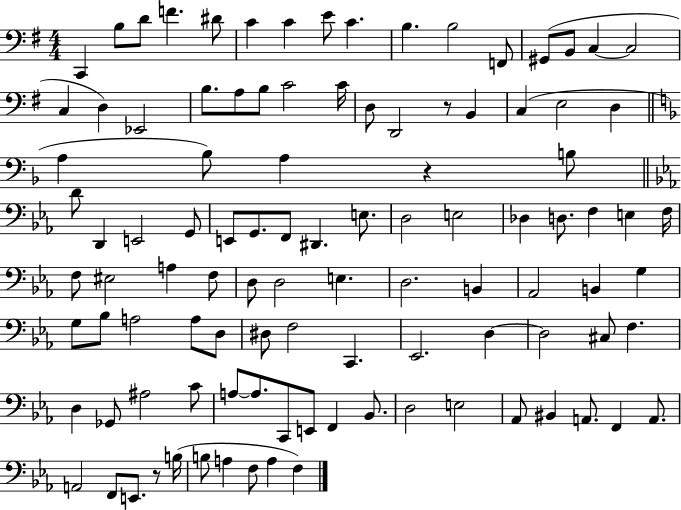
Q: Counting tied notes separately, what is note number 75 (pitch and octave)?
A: F3